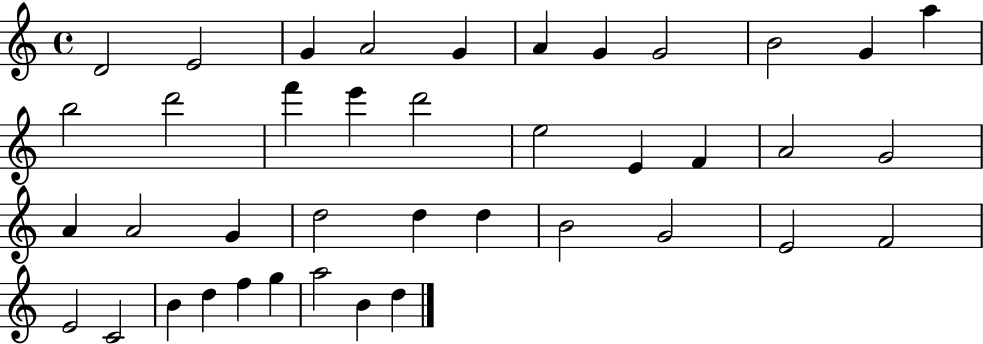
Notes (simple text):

D4/h E4/h G4/q A4/h G4/q A4/q G4/q G4/h B4/h G4/q A5/q B5/h D6/h F6/q E6/q D6/h E5/h E4/q F4/q A4/h G4/h A4/q A4/h G4/q D5/h D5/q D5/q B4/h G4/h E4/h F4/h E4/h C4/h B4/q D5/q F5/q G5/q A5/h B4/q D5/q